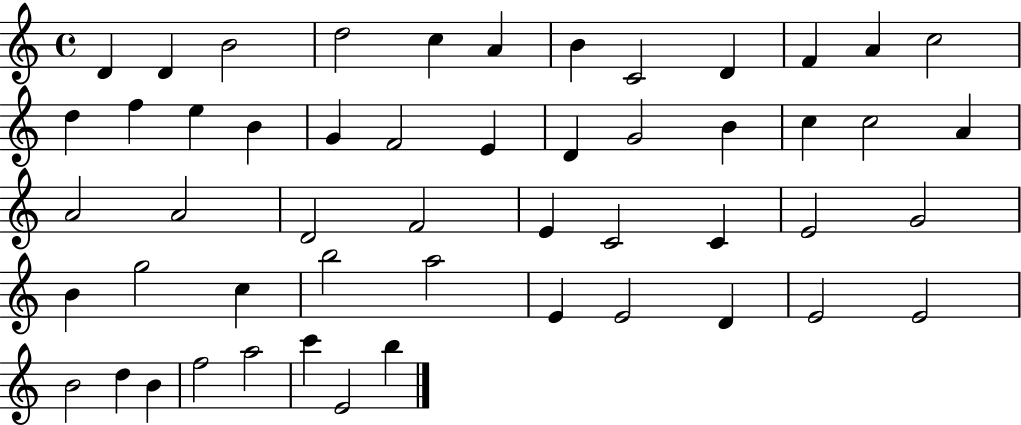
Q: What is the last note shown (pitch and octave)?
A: B5